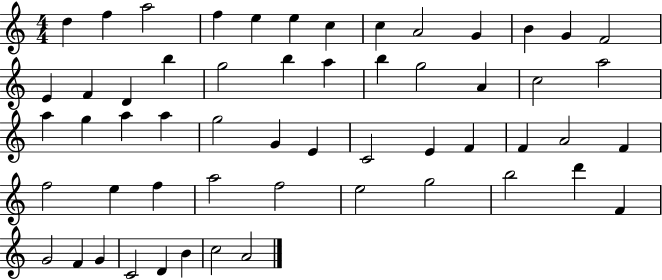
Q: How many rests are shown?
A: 0